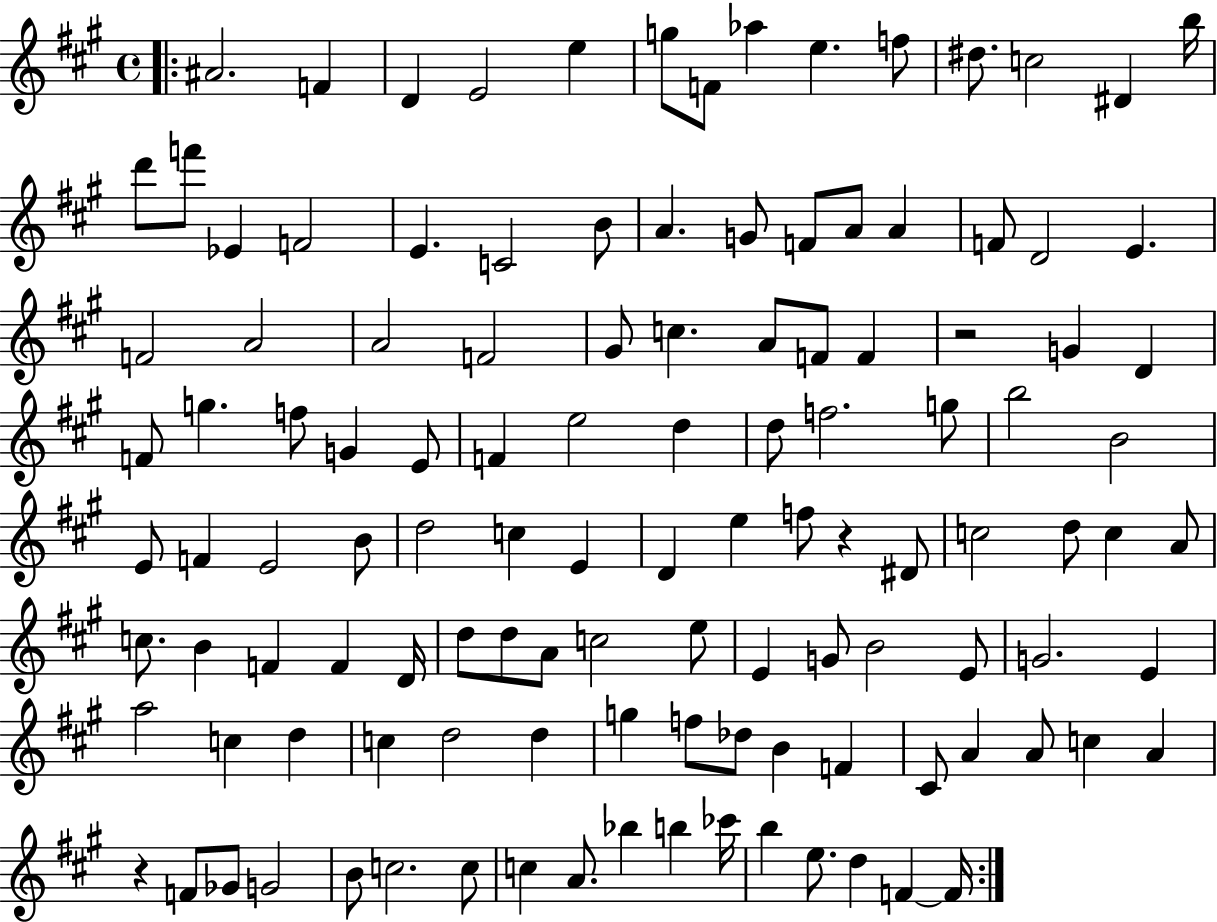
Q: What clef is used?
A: treble